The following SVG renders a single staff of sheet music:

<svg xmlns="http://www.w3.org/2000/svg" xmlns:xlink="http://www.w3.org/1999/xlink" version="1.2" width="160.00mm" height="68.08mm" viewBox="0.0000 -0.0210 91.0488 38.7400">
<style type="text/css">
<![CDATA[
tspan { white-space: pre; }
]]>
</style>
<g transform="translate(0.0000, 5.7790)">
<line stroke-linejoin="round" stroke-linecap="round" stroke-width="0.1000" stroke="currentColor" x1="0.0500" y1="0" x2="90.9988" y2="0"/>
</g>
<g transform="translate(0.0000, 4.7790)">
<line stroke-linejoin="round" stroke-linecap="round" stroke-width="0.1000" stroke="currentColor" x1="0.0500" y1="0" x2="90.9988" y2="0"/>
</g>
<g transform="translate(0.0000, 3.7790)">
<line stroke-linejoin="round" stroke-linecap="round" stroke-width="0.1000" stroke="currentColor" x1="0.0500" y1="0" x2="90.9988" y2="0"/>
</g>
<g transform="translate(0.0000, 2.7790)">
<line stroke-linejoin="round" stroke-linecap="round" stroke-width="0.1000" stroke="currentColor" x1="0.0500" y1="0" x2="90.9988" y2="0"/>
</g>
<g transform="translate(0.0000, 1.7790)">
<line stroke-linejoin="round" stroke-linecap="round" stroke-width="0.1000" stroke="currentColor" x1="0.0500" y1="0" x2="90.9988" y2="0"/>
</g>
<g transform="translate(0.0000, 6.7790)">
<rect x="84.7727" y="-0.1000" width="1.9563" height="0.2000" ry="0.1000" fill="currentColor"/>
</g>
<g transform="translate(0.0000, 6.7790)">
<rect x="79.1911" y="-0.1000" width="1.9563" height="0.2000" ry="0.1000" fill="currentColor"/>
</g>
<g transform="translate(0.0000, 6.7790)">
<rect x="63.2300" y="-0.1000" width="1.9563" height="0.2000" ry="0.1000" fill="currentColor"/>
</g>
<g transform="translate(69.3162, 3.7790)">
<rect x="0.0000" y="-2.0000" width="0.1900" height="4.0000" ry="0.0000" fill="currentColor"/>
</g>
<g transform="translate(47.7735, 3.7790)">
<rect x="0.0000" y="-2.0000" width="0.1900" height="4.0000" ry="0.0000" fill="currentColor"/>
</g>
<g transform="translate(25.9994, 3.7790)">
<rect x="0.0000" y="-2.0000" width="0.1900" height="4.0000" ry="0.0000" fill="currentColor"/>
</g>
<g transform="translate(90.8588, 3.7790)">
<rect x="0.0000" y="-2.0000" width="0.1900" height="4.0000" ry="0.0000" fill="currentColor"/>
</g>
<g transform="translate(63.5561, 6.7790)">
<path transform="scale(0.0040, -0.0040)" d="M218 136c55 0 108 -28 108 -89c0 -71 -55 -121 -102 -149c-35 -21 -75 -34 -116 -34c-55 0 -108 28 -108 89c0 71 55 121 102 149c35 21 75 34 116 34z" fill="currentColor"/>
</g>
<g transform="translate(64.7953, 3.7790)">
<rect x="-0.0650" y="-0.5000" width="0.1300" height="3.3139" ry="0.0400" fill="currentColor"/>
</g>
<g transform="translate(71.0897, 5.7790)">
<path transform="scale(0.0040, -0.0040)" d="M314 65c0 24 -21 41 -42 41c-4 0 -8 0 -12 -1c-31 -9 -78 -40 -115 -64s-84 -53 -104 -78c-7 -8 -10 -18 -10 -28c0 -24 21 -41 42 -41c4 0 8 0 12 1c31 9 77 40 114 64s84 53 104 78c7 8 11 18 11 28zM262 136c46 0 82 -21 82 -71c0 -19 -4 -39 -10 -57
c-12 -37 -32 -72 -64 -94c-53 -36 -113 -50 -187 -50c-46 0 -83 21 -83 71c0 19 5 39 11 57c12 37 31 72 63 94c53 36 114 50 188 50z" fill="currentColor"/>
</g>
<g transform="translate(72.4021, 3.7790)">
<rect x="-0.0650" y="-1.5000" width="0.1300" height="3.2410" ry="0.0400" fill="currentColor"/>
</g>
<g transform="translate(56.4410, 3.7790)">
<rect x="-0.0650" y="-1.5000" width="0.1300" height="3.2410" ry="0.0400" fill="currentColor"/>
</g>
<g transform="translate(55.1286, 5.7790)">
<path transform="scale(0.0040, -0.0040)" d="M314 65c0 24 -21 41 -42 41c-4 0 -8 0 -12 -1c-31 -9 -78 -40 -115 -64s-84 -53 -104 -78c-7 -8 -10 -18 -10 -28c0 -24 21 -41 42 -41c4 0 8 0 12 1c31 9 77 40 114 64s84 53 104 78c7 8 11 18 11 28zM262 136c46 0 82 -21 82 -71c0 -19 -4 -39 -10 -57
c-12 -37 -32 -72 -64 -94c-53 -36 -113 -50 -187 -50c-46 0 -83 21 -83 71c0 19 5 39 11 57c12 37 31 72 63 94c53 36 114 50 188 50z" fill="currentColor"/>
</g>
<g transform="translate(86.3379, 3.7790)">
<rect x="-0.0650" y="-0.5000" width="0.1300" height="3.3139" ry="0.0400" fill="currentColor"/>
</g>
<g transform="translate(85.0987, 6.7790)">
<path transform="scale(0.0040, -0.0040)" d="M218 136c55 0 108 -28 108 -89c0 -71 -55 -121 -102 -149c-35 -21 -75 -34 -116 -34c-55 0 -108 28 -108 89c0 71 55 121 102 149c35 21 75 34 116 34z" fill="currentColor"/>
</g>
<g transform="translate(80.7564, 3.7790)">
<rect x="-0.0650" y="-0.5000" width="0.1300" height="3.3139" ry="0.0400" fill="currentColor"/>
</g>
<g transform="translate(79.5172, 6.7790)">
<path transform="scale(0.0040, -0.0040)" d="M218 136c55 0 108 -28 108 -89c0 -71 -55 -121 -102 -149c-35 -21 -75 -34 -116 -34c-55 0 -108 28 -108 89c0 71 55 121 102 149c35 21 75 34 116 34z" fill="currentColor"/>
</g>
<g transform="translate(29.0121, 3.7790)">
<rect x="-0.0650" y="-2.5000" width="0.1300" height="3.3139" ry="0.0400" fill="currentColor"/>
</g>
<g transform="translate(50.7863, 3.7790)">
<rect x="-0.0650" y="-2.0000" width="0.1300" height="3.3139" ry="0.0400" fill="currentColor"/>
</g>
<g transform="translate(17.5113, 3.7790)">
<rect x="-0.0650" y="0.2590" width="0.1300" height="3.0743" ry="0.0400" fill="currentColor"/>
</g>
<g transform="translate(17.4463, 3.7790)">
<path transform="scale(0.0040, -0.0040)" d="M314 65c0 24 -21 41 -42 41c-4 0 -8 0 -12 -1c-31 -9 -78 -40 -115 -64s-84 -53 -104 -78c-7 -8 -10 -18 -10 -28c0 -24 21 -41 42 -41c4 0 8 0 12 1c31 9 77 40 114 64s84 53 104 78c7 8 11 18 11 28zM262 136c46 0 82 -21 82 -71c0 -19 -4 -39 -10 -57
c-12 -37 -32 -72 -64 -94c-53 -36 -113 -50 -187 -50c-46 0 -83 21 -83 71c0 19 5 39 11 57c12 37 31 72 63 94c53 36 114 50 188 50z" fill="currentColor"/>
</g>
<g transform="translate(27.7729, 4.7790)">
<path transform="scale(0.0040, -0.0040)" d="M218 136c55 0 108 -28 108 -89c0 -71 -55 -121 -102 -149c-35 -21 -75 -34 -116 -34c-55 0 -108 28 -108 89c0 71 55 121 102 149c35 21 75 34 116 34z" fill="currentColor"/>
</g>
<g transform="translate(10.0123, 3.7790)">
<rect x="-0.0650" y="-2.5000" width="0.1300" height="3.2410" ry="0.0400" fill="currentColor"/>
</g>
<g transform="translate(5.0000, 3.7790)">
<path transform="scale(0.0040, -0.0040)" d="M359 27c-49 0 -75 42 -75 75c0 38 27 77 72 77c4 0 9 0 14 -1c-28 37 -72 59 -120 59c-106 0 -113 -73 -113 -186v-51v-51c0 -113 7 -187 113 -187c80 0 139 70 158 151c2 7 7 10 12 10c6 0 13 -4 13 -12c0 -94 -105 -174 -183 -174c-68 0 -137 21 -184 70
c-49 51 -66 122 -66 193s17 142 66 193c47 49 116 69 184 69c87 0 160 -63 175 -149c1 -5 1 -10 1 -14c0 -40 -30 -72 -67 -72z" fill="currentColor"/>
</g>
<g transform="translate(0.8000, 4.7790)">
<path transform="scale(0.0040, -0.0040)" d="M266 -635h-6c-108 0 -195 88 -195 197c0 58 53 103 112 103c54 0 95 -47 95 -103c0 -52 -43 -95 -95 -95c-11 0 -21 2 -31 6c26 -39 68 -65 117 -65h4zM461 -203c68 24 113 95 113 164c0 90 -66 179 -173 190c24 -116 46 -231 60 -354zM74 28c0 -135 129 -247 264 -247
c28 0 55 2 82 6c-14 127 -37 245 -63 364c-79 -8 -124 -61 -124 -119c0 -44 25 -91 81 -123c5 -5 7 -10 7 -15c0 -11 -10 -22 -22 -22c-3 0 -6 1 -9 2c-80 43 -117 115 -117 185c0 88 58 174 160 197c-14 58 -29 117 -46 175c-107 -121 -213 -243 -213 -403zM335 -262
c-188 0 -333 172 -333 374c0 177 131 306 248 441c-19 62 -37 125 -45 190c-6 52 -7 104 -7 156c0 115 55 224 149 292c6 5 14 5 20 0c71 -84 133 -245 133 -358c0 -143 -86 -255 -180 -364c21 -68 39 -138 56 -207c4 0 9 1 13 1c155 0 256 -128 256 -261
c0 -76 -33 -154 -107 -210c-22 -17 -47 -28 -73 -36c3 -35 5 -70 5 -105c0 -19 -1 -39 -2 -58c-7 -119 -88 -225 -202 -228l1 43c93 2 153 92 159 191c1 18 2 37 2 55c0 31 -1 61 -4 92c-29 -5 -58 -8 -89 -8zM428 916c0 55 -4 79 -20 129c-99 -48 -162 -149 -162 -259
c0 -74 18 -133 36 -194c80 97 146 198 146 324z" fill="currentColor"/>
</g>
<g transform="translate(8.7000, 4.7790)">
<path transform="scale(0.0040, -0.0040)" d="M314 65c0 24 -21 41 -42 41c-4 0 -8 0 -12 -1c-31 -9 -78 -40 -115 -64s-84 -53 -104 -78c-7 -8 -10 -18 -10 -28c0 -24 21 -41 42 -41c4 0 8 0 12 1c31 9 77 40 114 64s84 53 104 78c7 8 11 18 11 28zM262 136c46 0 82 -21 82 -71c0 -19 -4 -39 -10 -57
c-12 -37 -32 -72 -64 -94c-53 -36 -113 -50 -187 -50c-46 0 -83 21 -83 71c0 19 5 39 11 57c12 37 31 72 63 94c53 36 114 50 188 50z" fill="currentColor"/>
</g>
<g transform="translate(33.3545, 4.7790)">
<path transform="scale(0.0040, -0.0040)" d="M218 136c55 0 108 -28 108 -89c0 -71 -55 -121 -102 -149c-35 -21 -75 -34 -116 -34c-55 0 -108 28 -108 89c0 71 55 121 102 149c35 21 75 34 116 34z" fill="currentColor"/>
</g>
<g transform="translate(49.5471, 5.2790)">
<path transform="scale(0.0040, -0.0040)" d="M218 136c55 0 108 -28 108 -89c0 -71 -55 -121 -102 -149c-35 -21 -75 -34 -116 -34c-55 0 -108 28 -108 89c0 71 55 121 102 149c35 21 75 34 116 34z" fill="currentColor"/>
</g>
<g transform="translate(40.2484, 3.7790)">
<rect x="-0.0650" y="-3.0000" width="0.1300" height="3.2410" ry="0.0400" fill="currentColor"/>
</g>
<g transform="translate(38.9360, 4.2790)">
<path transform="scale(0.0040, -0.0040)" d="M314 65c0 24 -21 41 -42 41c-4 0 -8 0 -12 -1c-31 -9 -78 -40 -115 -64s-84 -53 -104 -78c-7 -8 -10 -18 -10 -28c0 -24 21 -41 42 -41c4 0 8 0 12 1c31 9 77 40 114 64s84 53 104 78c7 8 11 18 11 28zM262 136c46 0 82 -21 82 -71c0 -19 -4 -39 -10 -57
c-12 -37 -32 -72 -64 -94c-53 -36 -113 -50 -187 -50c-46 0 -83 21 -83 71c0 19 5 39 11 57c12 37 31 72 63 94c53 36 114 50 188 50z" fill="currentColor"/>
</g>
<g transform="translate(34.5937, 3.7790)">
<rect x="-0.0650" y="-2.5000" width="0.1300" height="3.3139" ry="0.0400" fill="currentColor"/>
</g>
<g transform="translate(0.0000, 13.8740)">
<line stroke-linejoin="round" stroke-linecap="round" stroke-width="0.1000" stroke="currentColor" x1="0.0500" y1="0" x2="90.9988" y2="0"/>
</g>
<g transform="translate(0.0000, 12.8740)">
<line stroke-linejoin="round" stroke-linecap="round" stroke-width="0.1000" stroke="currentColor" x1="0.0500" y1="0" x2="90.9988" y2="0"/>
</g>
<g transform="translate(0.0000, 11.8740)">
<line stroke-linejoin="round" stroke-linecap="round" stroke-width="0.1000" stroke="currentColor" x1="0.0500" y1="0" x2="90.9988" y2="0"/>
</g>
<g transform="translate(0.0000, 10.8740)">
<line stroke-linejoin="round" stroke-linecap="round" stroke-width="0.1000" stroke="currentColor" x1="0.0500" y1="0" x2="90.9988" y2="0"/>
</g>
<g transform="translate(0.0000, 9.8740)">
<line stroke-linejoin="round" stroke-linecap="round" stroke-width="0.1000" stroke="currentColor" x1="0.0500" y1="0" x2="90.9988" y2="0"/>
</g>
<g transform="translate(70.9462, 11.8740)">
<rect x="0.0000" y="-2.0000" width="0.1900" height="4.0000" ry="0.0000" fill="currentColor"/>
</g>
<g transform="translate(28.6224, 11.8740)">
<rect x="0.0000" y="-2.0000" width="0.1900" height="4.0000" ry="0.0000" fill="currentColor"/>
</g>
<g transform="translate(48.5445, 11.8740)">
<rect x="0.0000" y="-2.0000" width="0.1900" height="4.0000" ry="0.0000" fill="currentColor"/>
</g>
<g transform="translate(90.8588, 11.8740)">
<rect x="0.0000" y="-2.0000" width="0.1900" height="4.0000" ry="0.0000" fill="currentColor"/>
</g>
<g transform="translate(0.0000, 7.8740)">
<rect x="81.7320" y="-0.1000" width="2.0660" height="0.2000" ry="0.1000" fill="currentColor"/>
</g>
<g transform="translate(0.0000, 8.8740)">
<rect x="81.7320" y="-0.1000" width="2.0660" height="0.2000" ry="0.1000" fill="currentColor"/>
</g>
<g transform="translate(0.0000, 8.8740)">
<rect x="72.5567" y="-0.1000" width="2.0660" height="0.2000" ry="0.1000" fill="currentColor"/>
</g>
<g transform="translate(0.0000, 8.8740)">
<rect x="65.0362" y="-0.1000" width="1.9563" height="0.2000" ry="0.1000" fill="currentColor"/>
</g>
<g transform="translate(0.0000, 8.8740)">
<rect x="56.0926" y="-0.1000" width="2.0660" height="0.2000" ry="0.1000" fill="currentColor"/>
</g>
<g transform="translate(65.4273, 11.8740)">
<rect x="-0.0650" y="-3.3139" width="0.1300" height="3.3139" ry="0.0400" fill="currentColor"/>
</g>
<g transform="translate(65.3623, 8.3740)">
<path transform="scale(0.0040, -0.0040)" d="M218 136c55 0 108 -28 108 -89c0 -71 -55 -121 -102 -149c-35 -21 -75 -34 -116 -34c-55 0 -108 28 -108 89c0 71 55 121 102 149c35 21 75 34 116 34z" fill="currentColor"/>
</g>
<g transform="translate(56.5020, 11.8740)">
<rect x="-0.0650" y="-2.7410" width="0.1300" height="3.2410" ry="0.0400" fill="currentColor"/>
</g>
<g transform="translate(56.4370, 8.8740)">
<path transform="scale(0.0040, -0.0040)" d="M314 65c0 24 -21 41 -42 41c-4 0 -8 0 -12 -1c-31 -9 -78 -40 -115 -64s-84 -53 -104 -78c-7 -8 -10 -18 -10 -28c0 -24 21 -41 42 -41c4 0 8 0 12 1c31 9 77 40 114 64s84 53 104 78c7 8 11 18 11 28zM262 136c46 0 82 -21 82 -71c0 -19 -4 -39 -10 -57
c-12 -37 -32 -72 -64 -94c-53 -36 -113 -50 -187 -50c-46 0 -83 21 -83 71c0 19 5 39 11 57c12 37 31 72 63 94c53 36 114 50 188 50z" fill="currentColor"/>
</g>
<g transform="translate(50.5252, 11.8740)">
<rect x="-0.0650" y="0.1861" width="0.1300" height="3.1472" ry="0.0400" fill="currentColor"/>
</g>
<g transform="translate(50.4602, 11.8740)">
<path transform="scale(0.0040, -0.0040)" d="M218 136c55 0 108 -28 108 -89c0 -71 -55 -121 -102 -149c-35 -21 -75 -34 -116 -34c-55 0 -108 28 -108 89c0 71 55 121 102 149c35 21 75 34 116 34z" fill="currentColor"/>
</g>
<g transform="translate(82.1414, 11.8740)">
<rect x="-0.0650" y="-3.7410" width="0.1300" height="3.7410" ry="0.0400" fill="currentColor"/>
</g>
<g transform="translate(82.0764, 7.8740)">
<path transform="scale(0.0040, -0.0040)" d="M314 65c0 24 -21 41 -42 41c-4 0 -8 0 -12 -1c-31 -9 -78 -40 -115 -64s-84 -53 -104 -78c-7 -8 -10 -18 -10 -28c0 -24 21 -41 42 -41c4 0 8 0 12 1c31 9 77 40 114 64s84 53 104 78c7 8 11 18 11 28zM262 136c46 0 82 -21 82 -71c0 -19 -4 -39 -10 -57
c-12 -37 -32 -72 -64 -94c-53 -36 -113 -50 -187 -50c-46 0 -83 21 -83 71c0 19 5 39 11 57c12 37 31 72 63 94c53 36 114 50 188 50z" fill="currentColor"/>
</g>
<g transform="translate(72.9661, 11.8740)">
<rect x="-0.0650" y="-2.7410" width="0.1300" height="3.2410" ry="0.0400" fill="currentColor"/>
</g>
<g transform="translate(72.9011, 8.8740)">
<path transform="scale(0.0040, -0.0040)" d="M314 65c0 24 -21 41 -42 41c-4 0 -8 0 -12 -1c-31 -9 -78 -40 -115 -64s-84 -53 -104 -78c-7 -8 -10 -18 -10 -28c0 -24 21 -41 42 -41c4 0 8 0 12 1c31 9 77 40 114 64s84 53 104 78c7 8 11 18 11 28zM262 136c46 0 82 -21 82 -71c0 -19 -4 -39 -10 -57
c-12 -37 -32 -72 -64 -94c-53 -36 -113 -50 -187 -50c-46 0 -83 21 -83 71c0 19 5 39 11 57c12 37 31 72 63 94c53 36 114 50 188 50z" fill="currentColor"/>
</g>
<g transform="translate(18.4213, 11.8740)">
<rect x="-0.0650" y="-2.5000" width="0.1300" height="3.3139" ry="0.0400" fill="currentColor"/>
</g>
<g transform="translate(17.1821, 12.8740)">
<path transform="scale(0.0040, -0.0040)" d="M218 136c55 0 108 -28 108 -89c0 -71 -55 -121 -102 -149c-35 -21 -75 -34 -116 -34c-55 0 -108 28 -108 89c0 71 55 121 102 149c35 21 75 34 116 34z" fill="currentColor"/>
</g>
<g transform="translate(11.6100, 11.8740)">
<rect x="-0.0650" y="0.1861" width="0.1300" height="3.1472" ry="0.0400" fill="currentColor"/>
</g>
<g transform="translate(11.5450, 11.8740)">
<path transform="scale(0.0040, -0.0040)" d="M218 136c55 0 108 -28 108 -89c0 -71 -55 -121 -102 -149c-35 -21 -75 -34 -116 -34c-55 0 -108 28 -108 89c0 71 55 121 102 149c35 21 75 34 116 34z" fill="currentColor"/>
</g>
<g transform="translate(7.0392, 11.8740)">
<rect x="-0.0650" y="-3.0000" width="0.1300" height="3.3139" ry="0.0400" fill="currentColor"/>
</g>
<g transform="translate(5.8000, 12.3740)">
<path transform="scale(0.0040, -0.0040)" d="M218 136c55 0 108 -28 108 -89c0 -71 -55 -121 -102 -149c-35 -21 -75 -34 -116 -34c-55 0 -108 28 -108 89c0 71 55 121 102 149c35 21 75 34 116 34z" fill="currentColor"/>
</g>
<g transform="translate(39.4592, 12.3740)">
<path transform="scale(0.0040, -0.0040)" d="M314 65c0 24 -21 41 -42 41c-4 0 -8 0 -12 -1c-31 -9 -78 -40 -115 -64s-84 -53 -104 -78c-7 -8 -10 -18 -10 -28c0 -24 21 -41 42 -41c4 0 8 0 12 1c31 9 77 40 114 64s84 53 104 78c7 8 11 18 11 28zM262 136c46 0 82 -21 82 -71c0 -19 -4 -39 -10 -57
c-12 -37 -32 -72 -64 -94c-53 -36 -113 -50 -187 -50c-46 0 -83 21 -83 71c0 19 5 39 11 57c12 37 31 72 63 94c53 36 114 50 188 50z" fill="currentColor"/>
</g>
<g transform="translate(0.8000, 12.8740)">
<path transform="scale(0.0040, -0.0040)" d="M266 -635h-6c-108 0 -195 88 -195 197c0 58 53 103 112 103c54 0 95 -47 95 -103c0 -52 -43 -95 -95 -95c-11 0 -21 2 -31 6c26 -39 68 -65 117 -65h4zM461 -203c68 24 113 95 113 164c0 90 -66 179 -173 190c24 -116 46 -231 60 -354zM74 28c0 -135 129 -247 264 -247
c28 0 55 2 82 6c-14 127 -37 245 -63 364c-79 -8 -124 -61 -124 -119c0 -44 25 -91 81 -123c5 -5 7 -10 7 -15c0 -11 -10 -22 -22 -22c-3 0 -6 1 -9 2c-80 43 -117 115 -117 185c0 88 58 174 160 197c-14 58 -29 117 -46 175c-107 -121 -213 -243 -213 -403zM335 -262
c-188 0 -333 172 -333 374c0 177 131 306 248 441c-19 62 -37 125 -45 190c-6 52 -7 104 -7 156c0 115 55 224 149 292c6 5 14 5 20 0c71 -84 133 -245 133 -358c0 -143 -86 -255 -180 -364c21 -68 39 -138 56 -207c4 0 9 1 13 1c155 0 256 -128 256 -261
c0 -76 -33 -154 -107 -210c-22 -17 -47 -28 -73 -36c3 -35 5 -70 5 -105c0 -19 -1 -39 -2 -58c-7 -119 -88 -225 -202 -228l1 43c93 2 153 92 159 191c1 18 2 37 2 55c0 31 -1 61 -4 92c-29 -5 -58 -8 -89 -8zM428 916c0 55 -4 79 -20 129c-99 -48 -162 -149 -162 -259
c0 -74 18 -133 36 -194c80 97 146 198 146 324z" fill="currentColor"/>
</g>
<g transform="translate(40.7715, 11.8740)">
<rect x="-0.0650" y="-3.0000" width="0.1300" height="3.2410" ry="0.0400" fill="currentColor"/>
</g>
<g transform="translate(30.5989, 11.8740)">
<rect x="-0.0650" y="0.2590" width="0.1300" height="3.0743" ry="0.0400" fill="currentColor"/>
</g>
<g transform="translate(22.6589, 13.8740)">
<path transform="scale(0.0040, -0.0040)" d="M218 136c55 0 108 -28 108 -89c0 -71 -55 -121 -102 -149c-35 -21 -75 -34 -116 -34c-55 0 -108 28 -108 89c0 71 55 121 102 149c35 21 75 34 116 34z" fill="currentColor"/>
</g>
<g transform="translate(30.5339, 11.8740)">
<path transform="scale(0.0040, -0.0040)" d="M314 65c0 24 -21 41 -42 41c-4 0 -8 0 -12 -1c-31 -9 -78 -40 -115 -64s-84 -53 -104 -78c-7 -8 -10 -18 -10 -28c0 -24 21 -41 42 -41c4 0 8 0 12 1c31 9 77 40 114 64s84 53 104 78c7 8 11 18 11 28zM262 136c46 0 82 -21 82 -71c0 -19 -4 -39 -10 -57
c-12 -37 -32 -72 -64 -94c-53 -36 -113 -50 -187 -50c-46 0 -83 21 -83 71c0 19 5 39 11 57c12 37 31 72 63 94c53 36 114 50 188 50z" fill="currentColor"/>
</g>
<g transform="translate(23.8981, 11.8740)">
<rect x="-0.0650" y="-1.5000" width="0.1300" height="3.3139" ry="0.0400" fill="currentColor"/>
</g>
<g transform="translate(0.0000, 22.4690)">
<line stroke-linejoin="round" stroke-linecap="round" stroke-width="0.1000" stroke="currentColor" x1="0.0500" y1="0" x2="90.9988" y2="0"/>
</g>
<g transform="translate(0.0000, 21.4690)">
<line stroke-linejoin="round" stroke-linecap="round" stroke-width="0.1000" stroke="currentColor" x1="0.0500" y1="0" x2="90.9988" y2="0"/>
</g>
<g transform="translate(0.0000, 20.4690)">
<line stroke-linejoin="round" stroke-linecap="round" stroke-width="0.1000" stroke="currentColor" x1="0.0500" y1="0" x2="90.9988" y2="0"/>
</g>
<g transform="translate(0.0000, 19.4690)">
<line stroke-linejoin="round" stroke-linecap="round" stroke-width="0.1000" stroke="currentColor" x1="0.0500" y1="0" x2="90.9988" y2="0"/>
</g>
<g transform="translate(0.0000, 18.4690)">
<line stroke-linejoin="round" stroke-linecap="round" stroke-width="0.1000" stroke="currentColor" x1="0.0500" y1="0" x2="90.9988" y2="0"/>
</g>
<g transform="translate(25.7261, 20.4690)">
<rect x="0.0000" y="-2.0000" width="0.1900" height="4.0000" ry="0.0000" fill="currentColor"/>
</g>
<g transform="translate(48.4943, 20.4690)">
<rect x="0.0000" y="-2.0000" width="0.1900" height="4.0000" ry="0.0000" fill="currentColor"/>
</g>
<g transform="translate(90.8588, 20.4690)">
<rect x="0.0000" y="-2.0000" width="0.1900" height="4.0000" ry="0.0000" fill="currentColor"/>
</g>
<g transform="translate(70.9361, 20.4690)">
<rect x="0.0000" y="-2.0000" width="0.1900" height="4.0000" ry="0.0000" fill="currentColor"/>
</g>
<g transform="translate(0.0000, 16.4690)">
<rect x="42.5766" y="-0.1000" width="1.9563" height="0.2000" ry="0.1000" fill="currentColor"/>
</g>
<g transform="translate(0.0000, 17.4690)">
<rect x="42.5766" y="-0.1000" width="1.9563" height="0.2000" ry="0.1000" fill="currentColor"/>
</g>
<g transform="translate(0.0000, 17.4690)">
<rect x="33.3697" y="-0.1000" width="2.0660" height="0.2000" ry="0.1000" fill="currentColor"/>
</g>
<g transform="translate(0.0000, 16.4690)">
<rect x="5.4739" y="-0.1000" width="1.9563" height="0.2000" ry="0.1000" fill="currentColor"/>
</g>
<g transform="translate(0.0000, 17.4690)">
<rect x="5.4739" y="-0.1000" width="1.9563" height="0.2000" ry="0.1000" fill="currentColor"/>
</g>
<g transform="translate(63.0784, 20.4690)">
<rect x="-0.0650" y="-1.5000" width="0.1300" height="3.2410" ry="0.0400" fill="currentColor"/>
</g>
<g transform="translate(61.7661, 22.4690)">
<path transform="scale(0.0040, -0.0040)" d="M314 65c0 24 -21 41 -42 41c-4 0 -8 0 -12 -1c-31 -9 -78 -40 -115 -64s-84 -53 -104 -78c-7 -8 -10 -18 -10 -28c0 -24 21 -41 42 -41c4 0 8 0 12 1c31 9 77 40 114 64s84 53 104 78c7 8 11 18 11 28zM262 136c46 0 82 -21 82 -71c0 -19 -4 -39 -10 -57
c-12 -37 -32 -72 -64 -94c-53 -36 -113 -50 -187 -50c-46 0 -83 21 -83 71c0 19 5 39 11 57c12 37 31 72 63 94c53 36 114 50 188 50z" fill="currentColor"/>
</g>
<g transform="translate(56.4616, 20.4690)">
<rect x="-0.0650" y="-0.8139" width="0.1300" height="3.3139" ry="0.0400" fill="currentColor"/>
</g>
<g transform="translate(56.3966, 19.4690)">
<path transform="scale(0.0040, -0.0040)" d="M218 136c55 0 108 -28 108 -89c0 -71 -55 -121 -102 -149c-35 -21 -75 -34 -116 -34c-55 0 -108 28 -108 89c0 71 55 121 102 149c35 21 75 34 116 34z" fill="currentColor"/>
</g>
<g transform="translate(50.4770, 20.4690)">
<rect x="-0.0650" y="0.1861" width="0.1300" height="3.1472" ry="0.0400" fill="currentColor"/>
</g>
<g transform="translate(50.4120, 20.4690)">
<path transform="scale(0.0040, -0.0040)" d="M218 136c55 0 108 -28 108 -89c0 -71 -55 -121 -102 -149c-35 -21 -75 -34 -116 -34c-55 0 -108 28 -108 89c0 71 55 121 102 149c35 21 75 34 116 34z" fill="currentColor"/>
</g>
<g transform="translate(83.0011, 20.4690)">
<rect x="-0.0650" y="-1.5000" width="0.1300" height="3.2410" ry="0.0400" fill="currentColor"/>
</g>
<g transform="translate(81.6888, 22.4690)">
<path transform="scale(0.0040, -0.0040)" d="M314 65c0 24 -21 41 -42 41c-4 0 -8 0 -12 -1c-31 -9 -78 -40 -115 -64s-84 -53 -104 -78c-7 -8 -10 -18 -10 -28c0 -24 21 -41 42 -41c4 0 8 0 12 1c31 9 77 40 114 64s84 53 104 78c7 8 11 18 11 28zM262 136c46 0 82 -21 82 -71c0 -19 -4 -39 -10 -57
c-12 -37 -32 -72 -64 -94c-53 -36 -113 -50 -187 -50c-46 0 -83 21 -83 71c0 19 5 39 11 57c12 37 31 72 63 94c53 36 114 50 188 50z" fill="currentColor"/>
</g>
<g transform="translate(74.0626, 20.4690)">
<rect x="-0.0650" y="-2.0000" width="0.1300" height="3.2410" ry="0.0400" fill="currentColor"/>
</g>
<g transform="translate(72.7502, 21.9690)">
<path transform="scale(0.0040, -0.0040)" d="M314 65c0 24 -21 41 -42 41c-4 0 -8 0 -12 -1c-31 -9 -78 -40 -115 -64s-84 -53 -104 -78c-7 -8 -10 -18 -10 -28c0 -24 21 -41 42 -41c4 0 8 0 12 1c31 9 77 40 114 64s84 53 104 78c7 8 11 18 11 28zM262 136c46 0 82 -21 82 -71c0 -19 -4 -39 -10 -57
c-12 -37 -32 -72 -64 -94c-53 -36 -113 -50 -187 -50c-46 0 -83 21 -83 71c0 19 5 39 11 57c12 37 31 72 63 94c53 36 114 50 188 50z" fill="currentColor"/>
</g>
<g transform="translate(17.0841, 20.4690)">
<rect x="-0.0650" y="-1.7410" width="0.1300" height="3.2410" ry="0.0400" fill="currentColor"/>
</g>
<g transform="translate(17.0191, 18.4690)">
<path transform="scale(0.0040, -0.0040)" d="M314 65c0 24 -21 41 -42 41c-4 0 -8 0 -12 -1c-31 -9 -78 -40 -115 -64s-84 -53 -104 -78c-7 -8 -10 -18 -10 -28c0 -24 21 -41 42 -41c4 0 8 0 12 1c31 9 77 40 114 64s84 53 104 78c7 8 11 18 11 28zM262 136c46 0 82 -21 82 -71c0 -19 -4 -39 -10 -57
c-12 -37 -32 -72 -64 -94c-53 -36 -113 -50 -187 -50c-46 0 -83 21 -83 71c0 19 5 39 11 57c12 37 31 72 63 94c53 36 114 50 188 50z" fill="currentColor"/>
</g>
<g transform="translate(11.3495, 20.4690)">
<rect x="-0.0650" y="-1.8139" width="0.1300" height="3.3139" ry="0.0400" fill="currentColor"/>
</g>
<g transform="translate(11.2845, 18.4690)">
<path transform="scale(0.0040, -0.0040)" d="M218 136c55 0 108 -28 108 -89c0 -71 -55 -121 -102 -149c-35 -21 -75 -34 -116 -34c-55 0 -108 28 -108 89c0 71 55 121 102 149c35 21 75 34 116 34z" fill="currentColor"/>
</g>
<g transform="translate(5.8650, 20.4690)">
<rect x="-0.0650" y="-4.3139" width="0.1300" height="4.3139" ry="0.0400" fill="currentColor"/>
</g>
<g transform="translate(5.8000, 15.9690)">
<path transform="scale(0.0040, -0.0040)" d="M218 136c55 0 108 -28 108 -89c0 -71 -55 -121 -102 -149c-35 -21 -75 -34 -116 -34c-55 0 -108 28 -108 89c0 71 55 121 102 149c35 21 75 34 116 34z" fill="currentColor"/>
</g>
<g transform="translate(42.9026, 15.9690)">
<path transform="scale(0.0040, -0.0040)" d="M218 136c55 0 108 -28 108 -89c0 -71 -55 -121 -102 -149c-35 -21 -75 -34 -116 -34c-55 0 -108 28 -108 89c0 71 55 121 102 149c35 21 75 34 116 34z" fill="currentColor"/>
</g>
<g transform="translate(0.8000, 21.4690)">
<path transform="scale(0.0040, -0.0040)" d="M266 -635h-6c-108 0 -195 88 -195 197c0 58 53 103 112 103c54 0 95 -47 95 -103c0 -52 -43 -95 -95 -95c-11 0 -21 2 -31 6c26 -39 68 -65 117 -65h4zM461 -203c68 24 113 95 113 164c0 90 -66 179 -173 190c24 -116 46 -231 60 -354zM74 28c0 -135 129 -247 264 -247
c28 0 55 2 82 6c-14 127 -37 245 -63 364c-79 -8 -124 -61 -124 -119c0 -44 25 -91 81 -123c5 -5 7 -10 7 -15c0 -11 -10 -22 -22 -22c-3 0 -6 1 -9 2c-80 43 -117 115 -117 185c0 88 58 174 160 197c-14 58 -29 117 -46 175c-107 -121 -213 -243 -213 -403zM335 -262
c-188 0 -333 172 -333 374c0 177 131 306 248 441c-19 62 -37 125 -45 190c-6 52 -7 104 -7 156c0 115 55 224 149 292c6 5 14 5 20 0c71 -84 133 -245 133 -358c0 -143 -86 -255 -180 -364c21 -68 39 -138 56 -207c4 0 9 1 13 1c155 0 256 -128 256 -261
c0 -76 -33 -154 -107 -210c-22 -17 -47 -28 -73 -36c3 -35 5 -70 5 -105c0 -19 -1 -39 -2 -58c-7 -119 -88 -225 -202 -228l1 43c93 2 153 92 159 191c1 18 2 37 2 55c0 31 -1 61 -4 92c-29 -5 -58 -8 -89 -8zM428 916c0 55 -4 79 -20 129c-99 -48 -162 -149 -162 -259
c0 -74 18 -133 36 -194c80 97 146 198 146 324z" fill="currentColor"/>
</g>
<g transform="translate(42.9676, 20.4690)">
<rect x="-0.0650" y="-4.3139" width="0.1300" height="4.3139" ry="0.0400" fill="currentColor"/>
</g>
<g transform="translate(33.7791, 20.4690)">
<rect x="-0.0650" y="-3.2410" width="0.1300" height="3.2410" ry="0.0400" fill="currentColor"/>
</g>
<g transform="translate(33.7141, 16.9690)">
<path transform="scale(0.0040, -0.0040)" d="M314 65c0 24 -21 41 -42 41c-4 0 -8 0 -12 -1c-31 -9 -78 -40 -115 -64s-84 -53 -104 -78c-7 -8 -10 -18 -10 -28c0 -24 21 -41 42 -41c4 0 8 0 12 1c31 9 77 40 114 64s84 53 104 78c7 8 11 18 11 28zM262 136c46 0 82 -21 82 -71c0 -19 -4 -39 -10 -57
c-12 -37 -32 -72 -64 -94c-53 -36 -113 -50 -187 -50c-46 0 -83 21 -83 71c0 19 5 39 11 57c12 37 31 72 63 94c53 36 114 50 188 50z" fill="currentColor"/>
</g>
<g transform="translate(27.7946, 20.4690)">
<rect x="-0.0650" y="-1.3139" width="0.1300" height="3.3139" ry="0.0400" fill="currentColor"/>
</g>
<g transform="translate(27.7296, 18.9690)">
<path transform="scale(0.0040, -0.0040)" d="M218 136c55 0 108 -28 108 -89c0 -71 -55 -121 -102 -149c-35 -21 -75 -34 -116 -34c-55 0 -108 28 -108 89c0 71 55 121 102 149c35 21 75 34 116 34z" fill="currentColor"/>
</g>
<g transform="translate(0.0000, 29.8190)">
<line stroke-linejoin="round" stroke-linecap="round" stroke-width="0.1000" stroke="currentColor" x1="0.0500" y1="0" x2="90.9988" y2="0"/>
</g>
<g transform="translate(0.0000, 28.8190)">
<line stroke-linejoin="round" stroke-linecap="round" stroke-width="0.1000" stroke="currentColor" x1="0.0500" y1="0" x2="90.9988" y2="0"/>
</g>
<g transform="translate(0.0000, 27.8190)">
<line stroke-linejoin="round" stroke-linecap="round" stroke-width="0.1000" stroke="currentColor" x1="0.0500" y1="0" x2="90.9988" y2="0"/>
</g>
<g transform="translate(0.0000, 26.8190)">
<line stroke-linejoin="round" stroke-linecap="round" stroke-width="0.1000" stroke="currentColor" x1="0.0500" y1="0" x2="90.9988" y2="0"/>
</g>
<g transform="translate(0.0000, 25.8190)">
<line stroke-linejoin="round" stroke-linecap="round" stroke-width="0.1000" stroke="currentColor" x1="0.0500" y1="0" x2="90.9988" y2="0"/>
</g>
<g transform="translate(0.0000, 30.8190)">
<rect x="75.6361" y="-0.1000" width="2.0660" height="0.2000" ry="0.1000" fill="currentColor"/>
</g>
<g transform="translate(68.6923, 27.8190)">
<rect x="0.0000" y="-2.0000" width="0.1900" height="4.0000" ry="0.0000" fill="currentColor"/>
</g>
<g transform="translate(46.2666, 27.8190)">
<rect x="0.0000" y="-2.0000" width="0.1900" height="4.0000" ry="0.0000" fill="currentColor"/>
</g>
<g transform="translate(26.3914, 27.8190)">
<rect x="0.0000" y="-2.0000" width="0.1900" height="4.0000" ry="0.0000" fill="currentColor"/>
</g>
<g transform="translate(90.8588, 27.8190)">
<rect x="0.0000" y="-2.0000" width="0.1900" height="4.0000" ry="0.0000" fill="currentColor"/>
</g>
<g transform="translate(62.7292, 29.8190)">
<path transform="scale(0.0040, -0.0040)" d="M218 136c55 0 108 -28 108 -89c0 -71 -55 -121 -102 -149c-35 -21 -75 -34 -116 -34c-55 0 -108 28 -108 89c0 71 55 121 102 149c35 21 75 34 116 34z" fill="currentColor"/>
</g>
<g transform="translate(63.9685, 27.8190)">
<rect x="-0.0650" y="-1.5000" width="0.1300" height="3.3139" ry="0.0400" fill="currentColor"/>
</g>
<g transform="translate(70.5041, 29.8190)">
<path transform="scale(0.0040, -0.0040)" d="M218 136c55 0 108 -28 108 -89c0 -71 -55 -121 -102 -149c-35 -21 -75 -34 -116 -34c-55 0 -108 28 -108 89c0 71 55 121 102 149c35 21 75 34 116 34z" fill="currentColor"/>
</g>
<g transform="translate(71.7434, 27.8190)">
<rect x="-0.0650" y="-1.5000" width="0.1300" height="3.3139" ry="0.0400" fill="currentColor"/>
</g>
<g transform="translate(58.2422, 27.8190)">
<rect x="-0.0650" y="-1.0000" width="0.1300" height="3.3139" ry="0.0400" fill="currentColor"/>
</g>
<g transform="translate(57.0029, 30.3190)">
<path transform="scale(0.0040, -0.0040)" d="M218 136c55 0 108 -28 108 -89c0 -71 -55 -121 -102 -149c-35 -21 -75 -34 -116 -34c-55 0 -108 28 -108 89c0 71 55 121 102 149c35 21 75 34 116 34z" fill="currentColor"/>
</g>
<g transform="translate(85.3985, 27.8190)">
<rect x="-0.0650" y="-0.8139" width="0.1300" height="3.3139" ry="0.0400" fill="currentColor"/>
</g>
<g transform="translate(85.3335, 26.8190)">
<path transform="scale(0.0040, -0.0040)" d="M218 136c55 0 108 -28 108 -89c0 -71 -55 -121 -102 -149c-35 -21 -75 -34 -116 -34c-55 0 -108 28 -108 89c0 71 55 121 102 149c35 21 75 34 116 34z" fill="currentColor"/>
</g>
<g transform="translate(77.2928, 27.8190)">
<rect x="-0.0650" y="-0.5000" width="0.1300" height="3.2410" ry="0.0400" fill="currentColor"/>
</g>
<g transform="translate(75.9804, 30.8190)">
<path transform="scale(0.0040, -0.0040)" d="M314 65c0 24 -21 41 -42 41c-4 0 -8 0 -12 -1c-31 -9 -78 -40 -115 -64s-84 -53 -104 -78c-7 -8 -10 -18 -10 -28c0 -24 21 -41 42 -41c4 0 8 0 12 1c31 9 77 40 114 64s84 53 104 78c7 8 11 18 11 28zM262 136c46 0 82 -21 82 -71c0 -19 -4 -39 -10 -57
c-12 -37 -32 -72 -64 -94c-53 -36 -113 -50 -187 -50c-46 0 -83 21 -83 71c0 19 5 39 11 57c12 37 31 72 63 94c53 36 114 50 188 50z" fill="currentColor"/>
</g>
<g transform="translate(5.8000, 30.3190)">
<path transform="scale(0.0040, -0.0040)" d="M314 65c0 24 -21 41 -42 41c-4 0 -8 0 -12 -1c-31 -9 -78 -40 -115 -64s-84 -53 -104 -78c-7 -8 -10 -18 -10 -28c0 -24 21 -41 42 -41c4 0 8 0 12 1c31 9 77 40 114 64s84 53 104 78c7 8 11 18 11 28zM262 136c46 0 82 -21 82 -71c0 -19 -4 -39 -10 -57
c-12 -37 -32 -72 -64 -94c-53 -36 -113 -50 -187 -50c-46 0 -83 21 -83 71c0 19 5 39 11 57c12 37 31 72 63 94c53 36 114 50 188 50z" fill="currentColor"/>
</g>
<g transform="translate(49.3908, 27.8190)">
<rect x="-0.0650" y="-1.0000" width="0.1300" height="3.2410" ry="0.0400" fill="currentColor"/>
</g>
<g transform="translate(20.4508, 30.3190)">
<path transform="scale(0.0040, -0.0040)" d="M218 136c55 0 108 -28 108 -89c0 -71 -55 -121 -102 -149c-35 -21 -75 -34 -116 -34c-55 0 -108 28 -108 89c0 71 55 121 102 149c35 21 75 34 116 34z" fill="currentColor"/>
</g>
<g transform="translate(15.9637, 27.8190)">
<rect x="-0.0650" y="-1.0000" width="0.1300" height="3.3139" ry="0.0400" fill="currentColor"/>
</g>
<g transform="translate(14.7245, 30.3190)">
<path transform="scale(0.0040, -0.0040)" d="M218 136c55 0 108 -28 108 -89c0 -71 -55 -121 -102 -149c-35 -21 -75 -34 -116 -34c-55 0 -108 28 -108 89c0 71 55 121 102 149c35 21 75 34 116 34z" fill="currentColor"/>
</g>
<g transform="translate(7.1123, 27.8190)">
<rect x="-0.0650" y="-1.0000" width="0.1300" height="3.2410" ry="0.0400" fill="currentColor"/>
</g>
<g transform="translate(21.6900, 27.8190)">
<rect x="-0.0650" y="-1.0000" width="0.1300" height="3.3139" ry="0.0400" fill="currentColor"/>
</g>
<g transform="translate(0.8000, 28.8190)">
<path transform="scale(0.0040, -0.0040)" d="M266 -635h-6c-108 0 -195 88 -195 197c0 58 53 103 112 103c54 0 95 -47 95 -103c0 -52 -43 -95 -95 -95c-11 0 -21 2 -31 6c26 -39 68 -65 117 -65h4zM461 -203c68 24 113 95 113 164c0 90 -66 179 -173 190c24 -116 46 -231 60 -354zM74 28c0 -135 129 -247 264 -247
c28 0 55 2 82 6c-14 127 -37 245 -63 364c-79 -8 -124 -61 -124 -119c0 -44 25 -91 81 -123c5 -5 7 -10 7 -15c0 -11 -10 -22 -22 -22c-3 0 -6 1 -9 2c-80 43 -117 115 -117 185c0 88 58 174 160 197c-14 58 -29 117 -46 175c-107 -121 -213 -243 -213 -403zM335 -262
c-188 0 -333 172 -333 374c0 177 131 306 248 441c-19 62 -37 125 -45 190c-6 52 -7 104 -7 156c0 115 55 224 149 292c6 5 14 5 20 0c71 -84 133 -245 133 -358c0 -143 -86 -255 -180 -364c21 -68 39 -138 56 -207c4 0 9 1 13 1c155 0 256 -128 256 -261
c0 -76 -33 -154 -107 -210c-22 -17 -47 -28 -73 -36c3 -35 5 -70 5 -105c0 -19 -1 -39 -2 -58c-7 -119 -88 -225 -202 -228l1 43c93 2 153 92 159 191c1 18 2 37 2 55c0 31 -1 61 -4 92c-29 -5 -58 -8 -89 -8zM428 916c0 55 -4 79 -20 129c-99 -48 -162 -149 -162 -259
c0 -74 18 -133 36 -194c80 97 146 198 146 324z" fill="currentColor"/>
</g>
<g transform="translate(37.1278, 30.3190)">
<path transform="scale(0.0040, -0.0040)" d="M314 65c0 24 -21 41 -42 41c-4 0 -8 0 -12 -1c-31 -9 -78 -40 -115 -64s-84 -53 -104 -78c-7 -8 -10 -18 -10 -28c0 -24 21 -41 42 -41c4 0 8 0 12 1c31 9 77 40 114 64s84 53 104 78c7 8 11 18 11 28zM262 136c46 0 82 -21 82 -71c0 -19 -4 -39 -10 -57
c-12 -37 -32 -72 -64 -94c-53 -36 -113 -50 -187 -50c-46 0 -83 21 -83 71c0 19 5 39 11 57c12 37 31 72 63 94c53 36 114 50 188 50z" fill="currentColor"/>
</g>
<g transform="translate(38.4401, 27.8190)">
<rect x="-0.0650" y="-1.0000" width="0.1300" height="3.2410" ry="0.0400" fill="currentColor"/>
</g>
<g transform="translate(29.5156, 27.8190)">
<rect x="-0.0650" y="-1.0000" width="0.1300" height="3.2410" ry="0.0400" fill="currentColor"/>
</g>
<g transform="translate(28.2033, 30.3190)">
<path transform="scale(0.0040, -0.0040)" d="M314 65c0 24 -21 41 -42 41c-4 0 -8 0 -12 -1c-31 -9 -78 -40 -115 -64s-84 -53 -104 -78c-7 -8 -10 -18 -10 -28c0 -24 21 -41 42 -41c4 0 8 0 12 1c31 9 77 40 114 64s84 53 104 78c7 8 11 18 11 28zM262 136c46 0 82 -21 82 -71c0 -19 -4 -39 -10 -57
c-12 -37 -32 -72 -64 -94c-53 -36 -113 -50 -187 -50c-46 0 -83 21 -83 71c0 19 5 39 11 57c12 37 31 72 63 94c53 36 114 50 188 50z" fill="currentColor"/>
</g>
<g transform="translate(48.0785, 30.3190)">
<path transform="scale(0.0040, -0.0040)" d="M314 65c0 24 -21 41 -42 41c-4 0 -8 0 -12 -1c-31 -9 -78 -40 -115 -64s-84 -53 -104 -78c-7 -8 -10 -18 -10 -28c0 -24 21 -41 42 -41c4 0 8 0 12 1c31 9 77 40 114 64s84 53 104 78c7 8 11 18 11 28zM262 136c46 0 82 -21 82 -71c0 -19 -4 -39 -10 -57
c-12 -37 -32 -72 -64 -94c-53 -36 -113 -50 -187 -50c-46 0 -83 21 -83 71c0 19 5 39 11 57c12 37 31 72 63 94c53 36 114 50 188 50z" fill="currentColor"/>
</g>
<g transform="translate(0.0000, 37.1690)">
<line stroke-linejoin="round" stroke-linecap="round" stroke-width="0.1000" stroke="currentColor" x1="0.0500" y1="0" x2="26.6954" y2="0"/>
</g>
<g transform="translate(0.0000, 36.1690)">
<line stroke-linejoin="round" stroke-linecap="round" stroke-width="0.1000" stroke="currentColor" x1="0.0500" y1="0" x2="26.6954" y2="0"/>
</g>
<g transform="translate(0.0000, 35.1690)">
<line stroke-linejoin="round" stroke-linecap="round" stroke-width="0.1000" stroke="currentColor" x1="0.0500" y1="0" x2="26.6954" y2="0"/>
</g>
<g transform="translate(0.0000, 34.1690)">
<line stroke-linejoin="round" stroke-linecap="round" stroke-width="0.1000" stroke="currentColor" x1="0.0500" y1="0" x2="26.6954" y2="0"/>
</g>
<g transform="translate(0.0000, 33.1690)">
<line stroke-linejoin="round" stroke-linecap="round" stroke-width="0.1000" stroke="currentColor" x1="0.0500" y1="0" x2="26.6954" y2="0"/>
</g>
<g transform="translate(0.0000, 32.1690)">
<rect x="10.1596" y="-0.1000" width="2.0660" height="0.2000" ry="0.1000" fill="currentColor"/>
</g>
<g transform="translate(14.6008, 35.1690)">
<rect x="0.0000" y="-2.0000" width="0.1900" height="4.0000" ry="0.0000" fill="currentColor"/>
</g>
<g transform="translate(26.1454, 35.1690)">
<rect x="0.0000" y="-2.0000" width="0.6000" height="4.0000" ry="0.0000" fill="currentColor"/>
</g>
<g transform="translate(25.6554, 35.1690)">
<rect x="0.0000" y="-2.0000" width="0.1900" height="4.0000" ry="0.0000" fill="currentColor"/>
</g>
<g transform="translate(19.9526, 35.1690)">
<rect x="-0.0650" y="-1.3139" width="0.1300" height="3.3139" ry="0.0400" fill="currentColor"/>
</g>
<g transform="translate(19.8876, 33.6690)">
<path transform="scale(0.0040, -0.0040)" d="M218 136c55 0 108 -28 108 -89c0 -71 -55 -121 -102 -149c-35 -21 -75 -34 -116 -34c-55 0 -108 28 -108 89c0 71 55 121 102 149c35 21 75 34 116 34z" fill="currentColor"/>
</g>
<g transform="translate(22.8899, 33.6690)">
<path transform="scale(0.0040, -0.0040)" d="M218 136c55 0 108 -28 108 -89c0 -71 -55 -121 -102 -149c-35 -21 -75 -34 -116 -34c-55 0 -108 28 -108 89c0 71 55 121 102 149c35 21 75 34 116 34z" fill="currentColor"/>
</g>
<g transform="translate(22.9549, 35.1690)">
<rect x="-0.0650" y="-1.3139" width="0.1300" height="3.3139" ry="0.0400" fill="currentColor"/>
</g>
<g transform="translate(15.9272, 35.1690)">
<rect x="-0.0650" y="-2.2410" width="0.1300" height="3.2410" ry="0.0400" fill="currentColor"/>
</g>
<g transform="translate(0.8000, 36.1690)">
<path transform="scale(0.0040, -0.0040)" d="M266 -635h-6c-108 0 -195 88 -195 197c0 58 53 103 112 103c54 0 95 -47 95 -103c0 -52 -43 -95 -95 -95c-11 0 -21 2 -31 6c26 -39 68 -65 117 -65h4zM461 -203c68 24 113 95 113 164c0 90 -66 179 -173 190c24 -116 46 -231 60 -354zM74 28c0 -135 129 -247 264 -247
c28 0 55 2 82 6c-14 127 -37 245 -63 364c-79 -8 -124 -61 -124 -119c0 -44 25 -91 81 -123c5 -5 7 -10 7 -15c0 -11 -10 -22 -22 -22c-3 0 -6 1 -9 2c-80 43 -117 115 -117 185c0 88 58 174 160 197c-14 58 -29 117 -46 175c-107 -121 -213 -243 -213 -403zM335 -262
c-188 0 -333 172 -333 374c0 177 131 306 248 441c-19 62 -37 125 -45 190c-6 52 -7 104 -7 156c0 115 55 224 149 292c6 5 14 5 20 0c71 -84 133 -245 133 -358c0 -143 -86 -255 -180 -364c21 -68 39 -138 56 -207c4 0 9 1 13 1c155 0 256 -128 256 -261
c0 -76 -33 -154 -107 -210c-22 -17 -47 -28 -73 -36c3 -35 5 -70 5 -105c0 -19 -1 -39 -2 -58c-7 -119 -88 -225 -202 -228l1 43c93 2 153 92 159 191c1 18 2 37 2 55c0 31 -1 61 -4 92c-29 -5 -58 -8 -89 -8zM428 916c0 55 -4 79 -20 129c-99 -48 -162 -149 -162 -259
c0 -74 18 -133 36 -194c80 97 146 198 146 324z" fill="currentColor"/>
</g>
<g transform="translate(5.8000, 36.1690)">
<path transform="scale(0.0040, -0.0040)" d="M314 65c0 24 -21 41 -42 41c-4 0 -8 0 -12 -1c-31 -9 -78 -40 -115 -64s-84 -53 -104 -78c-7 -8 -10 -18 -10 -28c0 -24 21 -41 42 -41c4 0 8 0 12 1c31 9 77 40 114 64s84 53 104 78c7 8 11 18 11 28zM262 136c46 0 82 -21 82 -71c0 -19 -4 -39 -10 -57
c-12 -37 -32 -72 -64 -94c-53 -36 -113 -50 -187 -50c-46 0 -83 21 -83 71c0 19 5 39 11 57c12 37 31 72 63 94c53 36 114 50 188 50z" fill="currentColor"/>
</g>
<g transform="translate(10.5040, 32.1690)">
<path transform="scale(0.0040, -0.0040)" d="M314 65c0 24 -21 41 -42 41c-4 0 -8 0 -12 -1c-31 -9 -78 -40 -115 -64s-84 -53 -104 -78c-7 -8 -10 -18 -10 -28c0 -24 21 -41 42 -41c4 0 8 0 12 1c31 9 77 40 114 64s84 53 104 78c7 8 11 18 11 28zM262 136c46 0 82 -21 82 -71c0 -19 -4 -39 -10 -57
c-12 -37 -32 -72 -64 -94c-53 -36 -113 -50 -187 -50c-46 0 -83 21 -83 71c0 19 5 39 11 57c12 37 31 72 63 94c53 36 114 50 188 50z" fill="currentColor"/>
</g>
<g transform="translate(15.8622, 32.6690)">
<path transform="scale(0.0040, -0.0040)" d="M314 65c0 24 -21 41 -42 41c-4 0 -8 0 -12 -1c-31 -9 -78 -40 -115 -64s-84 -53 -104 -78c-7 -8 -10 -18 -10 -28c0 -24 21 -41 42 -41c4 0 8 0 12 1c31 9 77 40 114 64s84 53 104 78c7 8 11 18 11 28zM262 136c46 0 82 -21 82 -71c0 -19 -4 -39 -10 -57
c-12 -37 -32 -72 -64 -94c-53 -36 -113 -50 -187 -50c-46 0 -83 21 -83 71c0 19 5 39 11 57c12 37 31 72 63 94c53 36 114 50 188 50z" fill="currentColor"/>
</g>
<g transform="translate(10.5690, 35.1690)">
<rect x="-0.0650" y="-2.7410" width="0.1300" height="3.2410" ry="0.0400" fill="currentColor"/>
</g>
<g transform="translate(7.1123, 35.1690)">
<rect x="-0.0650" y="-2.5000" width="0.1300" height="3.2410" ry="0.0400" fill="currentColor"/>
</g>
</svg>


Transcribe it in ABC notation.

X:1
T:
M:C
L:1/8
K:C
G4 B4 | G2 G2 A4 | F2 E4 C2 | E4 C2 C2 |
A2 B2 G2 E2 | B4 A4 | B2 a4 b2 | a4 c'4 |
d'2 f2 f4 | e2 b4 d'2 | B2 d2 E4 | F4 E4 |
D4 D2 D2 | D4 D4 | D4 D2 E2 | E2 C4 d2 |
G4 a4 | g4 e2 e2 |]